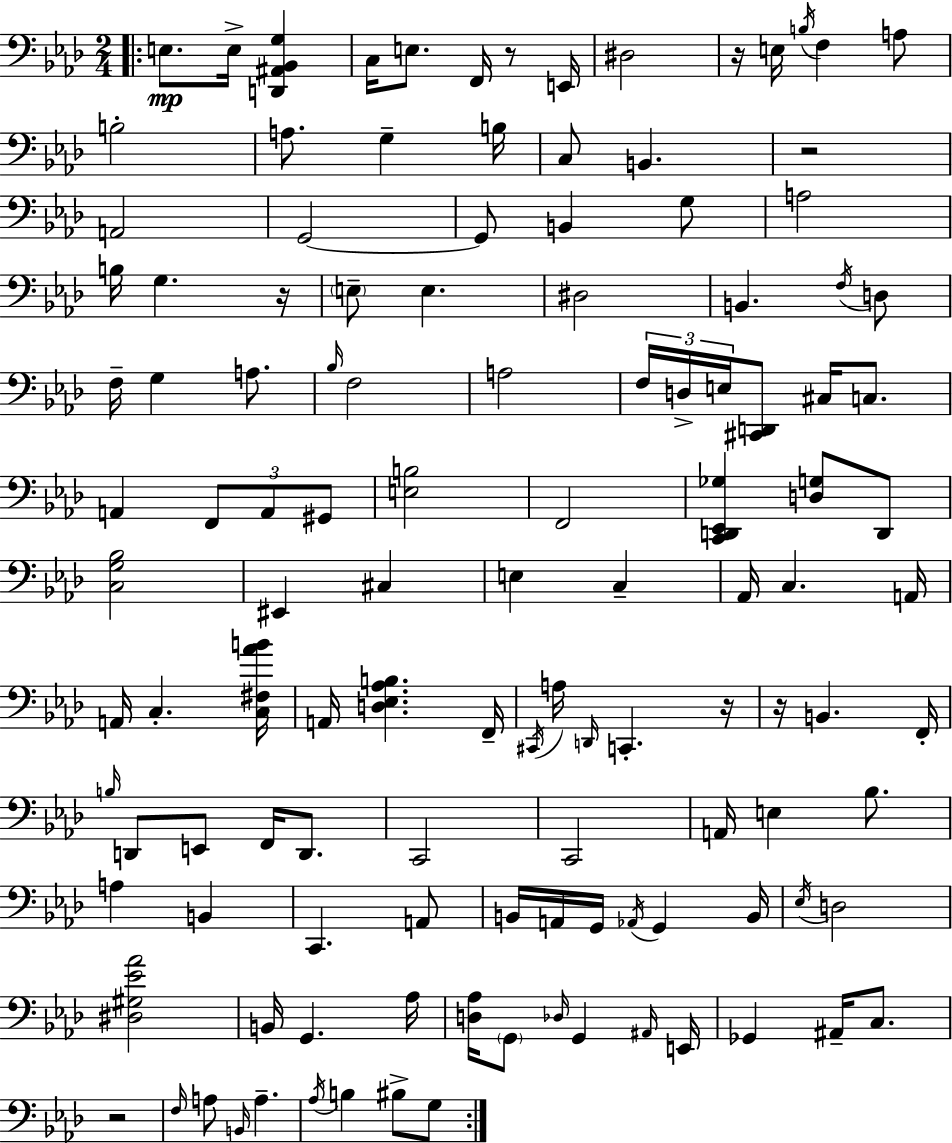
X:1
T:
M:2/4
L:1/8
K:Ab clef=bass
|: !mp!=E,3/2 !accent!=E,/2 [=D,,^A,,B,,G,]2 | C,/2 =E,3/2 F,,/2 z =E,,/2 | ^D,4 | z/2 =E,/2 {/=B,/2} F,2 =A, |
.=B,4 | =A,3/2 !tenuto!G,2 =B,/2 | C, =B,,3 | z4 |
=A,,4 | G,,4- | G,, =B,,2 G, | =A,4 |
=B,/2 G,3 z/2 | !tenuto!=E, =E,3 | ^D,4 | =B,,3 {/F,/2} =D, |
!tenuto!F,/2 G,2 =A,3/2 | {B,/2} F,4 | =A,4 | (3F,/2 !accent!=D,/2 =E,/2 [^C,,=D,,] ^C,/2 =C,3/2 |
=A,,2 (3F,, =A,, ^G,, | [=E,=B,]4 | F,,4 | [C,,=D,,E,,_G,]2 [=D,=G,] =D,, |
[C,G,B,]4 | ^E,,2 ^C,2 | =E,2 !tenuto!C,2 | A,,/2 C,3 =A,,/2 |
=A,,/2 .C,3 [C,^F,_A=B]/2 | =A,,/2 [=D,E,_A,=B,]3 !tenuto!F,,/2 | {/^C,,/2} =A,/2 {=D,,/2} .=C,,3 z/2 | z/2 =B,,3 .F,,/2 |
{=B,/2} =D,, =E,, F,,/2 =D,,3/2 | C,,4 | C,,4 | =A,,/2 =E,2 B,3/2 |
=A,2 =B,,2 | C,,3 =A,, | =B,,/2 =A,,/2 G,,/2 {/_A,,/2} G,,2 =B,,/2 | {/E,/2} =D,4 |
[^D,^G,EA]4 | =B,,/2 G,,3 A,/2 | [=D,A,]/2 G,, {_D,/2} G,,2 {^A,,/2} =E,,/2 | _G,,2 !tenuto!^A,,/2 C,3/2 |
z4 | {F,/2} =A, {=B,,/2} !tenuto!=A,3 | {/A,/2} =B,2 !accent!^B, G, :|